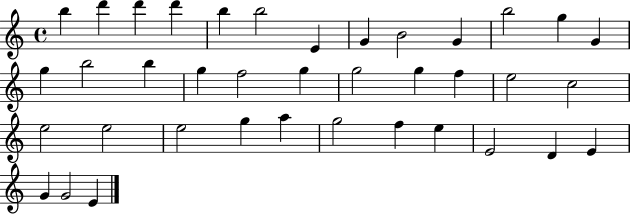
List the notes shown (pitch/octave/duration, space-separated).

B5/q D6/q D6/q D6/q B5/q B5/h E4/q G4/q B4/h G4/q B5/h G5/q G4/q G5/q B5/h B5/q G5/q F5/h G5/q G5/h G5/q F5/q E5/h C5/h E5/h E5/h E5/h G5/q A5/q G5/h F5/q E5/q E4/h D4/q E4/q G4/q G4/h E4/q